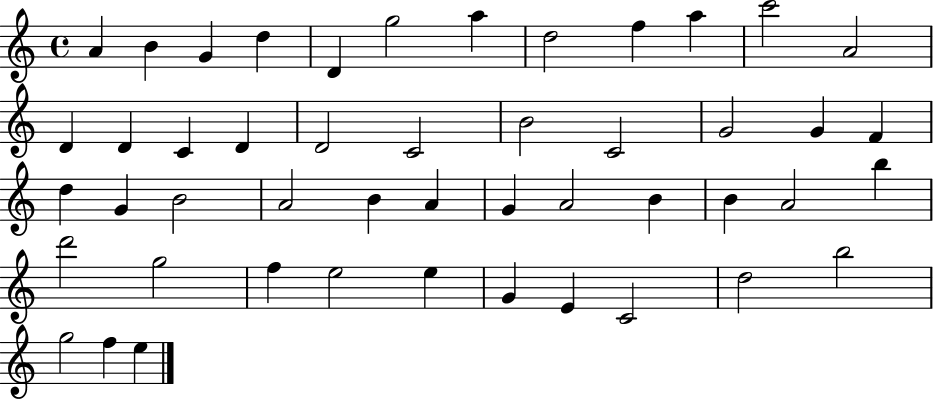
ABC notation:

X:1
T:
M:C
L:1/8
K:C
A2 B2 G2 d2 | D2 g4 a2 | d4 f2 a2 | c'4 A4 |
D2 D2 C2 D2 | D4 C4 | B4 C4 | G4 G2 F2 |
d2 G2 B4 | A4 B2 A2 | G2 A4 B2 | B2 A4 b2 |
d'4 g4 | f2 e4 e2 | G2 E2 C4 | d4 b4 |
g4 f2 e2 |]